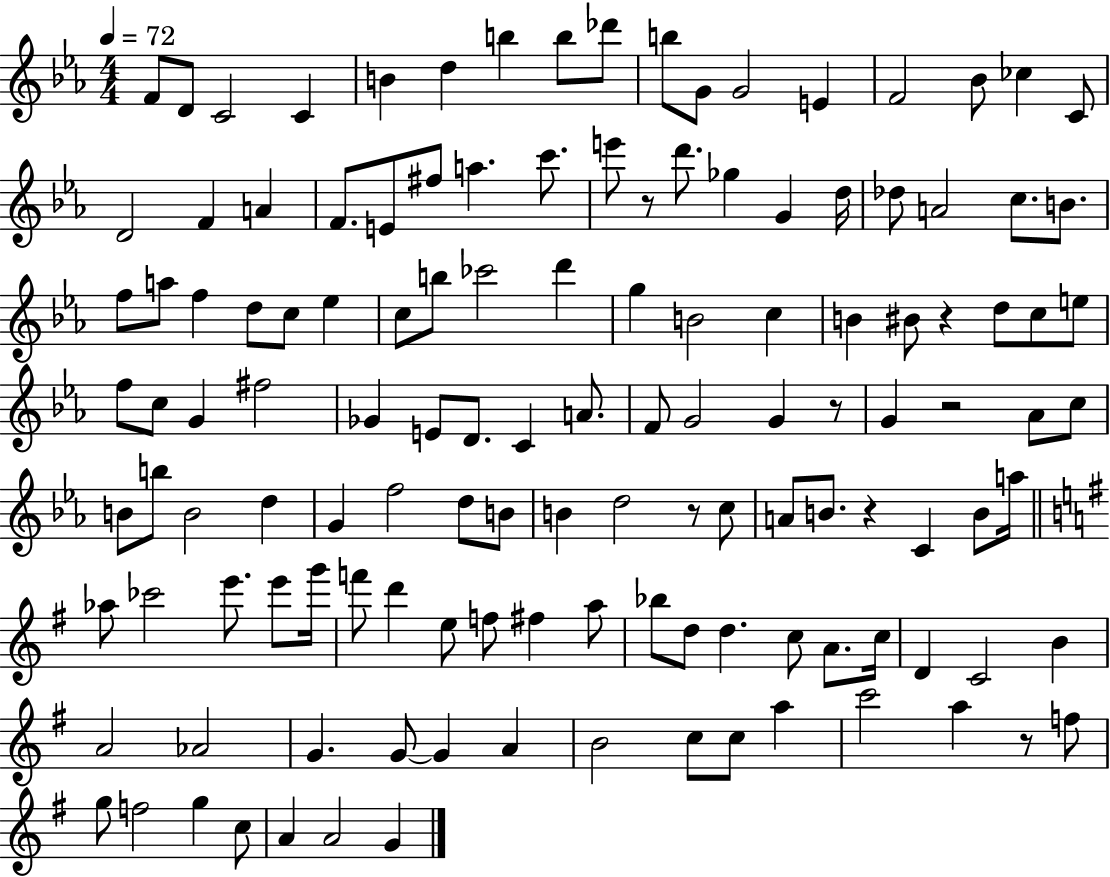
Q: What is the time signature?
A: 4/4